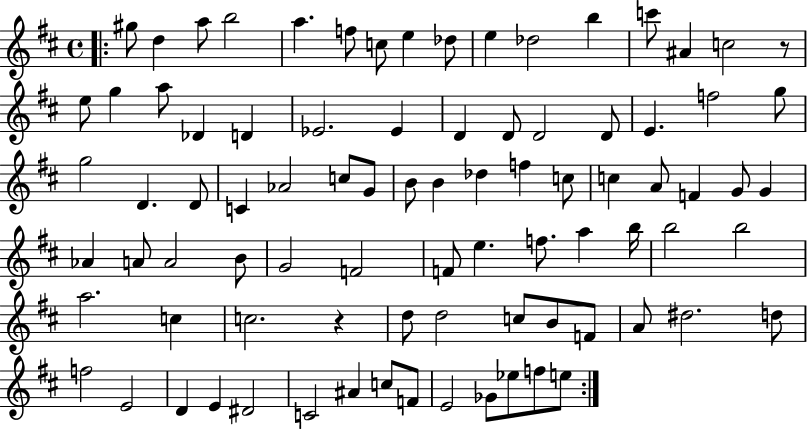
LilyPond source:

{
  \clef treble
  \time 4/4
  \defaultTimeSignature
  \key d \major
  \repeat volta 2 { \bar ".|:" gis''8 d''4 a''8 b''2 | a''4. f''8 c''8 e''4 des''8 | e''4 des''2 b''4 | c'''8 ais'4 c''2 r8 | \break e''8 g''4 a''8 des'4 d'4 | ees'2. ees'4 | d'4 d'8 d'2 d'8 | e'4. f''2 g''8 | \break g''2 d'4. d'8 | c'4 aes'2 c''8 g'8 | b'8 b'4 des''4 f''4 c''8 | c''4 a'8 f'4 g'8 g'4 | \break aes'4 a'8 a'2 b'8 | g'2 f'2 | f'8 e''4. f''8. a''4 b''16 | b''2 b''2 | \break a''2. c''4 | c''2. r4 | d''8 d''2 c''8 b'8 f'8 | a'8 dis''2. d''8 | \break f''2 e'2 | d'4 e'4 dis'2 | c'2 ais'4 c''8 f'8 | e'2 ges'8 ees''8 f''8 e''8 | \break }
}